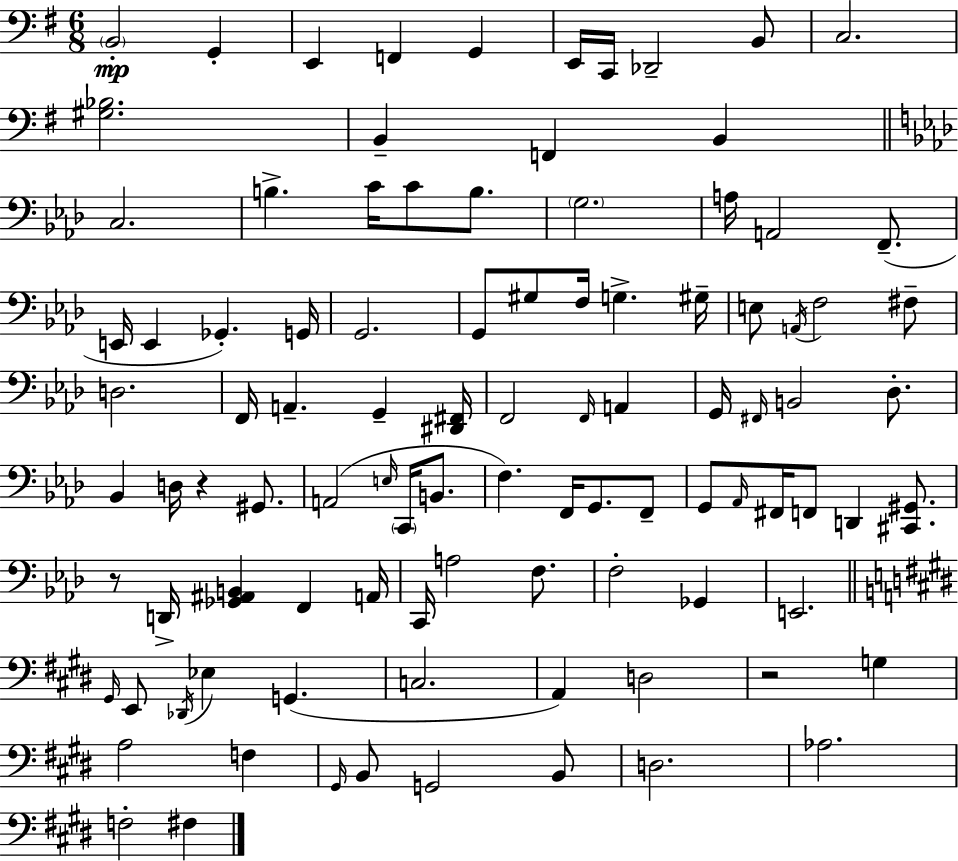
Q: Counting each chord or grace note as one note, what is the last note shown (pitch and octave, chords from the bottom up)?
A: F#3